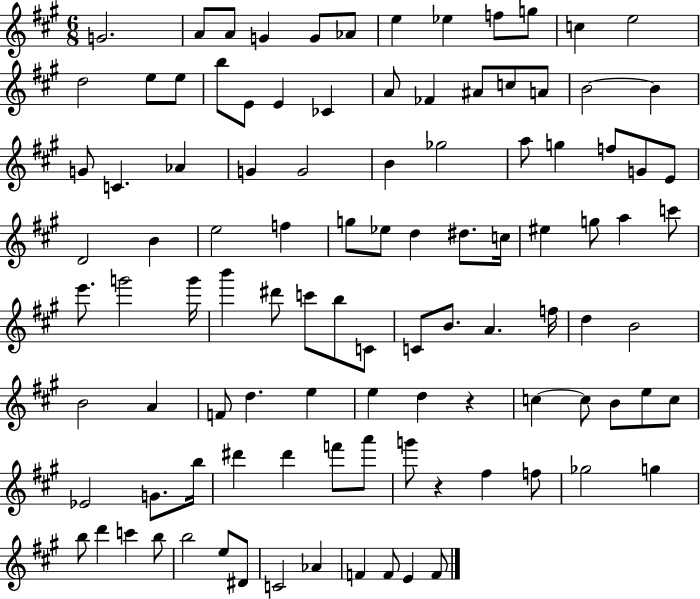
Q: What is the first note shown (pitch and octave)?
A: G4